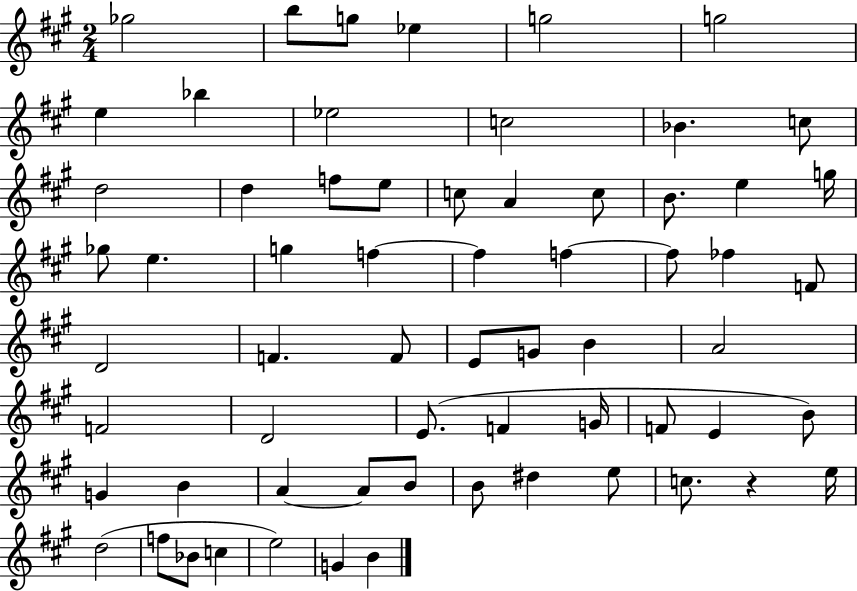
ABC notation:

X:1
T:
M:2/4
L:1/8
K:A
_g4 | b =g _e2 | =g4 | =g4 |
e2 _b2 | _e4 | =c4 | _B3 =c |
d4 | d2 =f e | =c A2 =c | B3/2 e2 =g/2 |
_g e3 | =g2 =f2- | =f2 =f2- | =f _f2 =F |
D4 | =F3 =F | E =G B2 | A4 |
=F4 | D4 | (E3/2 =F2 =G/2 | =F E2 B) |
=G2 B2 | A2- A B | B ^d2 e | =c3/2 z2 e/2 |
(d4 | =f _B =c2 | e4) | =G2 B2 |]